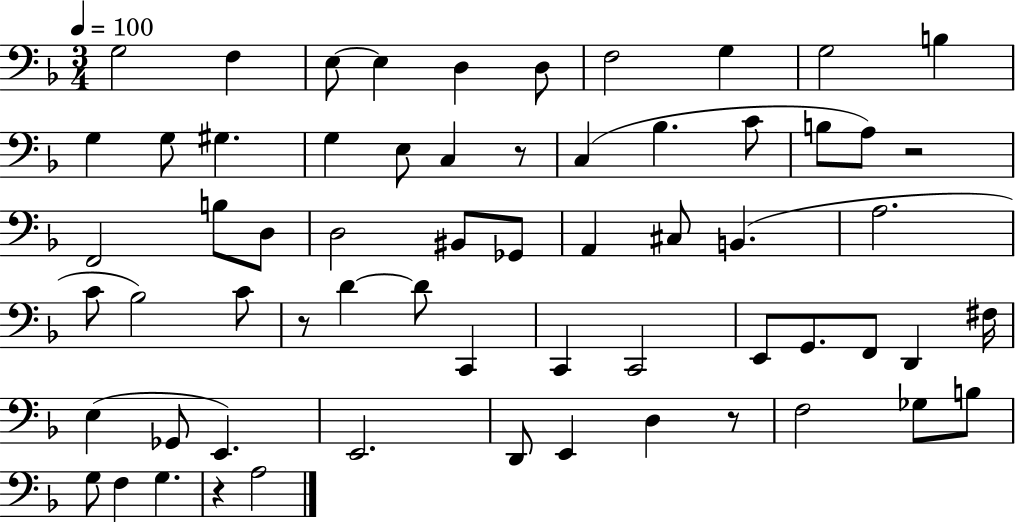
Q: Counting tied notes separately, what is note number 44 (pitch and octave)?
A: F#3